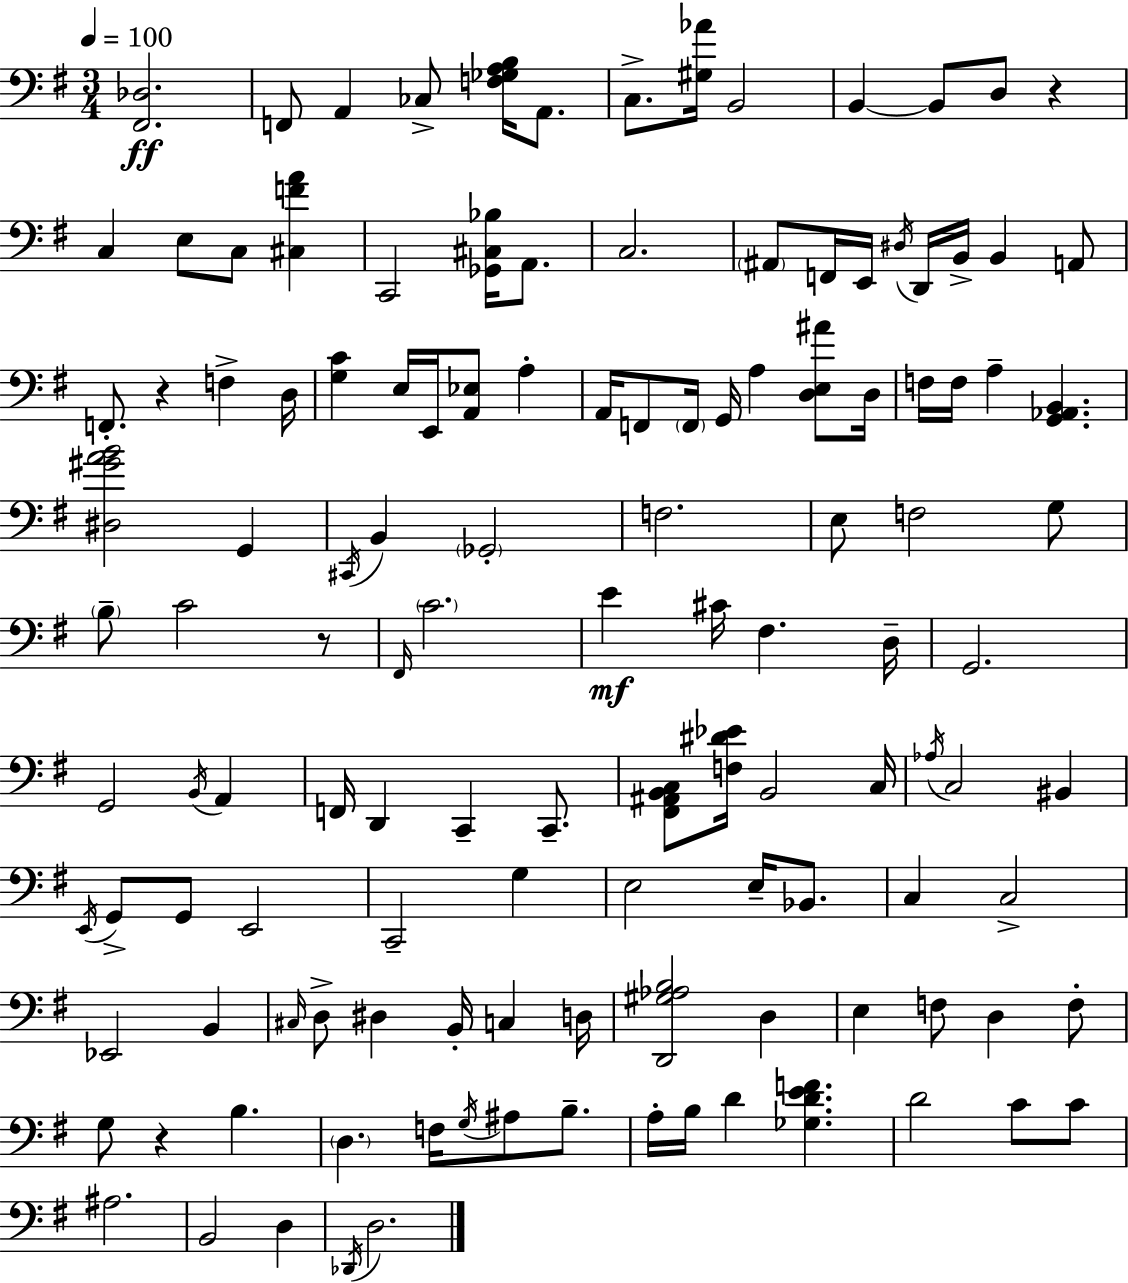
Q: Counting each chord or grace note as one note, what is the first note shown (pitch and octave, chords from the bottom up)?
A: [F#2,Db3]